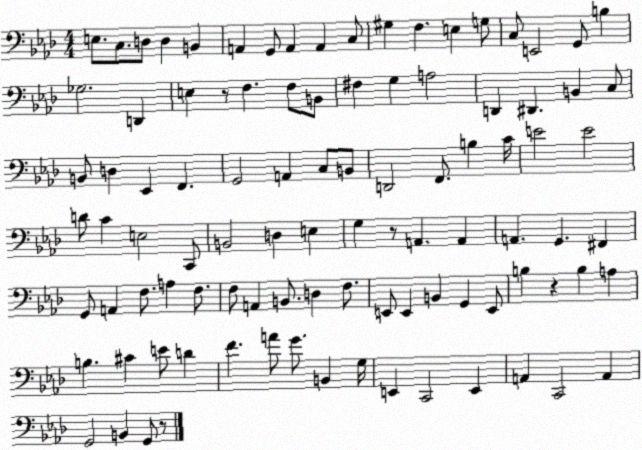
X:1
T:
M:4/4
L:1/8
K:Ab clef=bass
=E,3/2 C,3/2 =D, =D,2 =B,,2 | =A,,2 G,, =A,,2 =A,,2 C, | ^G,2 F,3 =E,2 =G, | C, =E,,4 G,, =B,2 |
_G,6 =D,,2 | =E,2 z F,3 F, =B,, | ^F,2 G,2 =A,4 | =D,,2 ^D,,3 =B,,2 C, |
=B,, =D,2 E,,2 F,,3 | G,,4 =A,,2 C, =B,, | =D,,4 F,,3/2 =B,2 C/2 | =E4 =E4 |
=D C2 =E,4 C,, | =B,,4 =D,2 =E,2 | G,2 z =A,,3 =A,,2 | =A,,3 G,,3 ^F,,2 |
G,, =A,,2 F,3/2 =A,2 F,3/2 | F, =A,,2 =B,,3/2 =D,2 F,3/2 | =E,, =E,,2 =B,,2 G,,2 =E,, | =B,2 z2 =B,2 =A,2 |
=B,3 ^C2 =E =D2 | F3 =A G3/2 =B,,2 G,/2 | =E,,2 C,,4 =E,,2 | =A,,2 C,,4 =A,,2 |
G,,4 =B,,2 G,, z |]